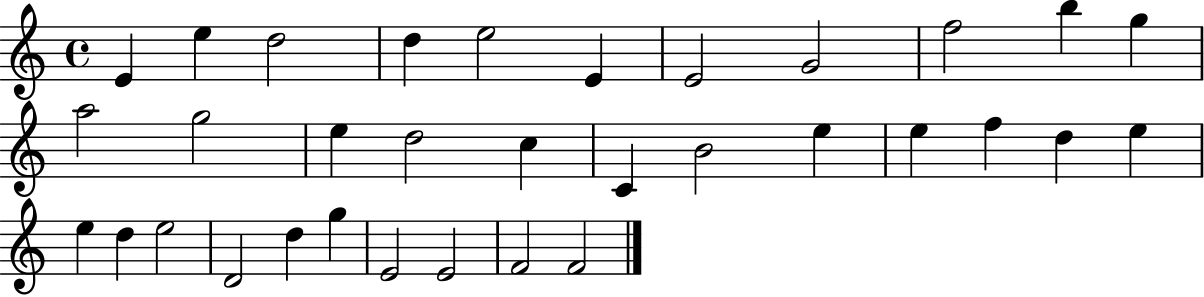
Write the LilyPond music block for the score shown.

{
  \clef treble
  \time 4/4
  \defaultTimeSignature
  \key c \major
  e'4 e''4 d''2 | d''4 e''2 e'4 | e'2 g'2 | f''2 b''4 g''4 | \break a''2 g''2 | e''4 d''2 c''4 | c'4 b'2 e''4 | e''4 f''4 d''4 e''4 | \break e''4 d''4 e''2 | d'2 d''4 g''4 | e'2 e'2 | f'2 f'2 | \break \bar "|."
}